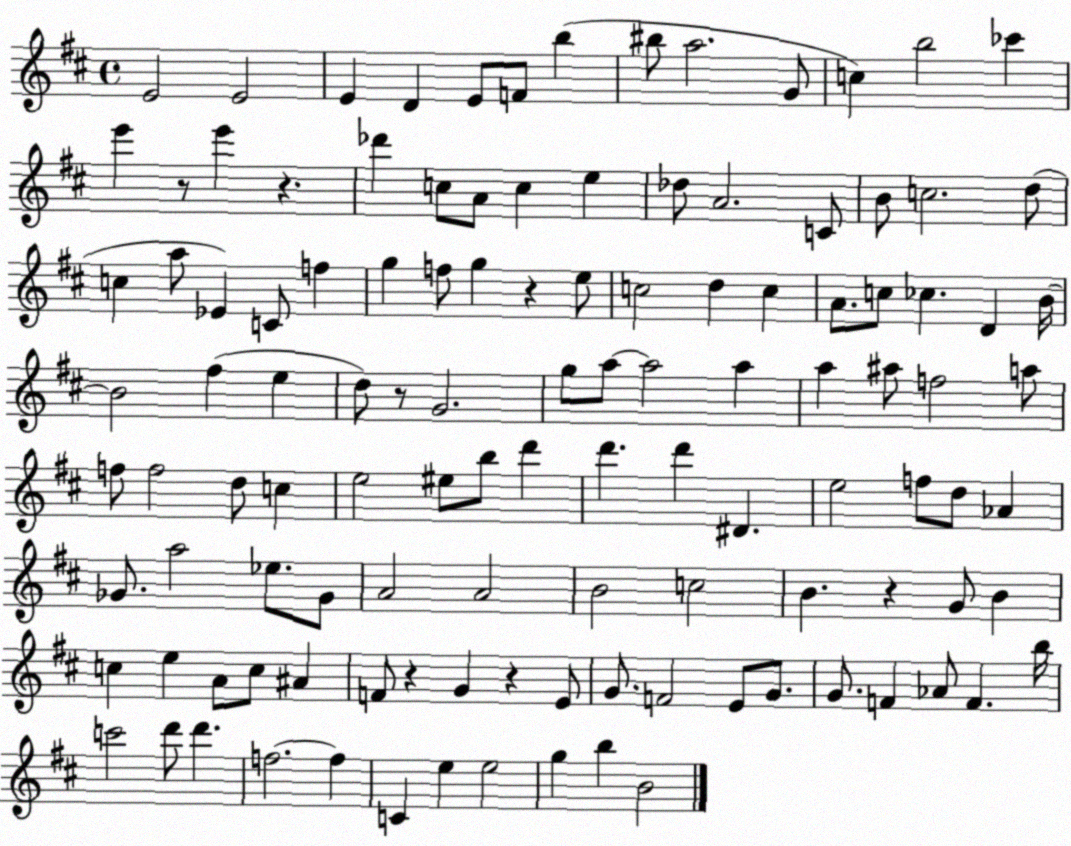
X:1
T:
M:C
L:1/8
K:D
E4 E4 | E2 D2 E =F (b2 | ^b a6 G | =c2) b4 _c'2 |
e'2 z e'2 z3 | _d'2 =c A =c2 e2 | _d A6 =C | B =c6 (d |
=c2 a _E2) =C =f2 | g2 =f g2 z2 e | =c4 d2 =c2 | A3/2 =c _c3 D2 B/2- |
B4 (f2 e2 | d) z G6 | g a- a4 a2 | a2 ^a =f4 =a |
=f =f4 d =c2 | e4 ^e b d'2 | d'3 d'2 ^D3 | e4 =f d _A2 |
_G3/2 a4 _e3/2 _G | A4 A4 | B4 =c4 | B3 z2 G B2 |
=c2 e2 A =c ^A2 | =F z2 G2 z2 E | G3/2 =F4 E G3/2 | G3/2 =F2 _A =F3 b/2 |
=c'4 d' d'3 | =f6- =f2 | =C2 e2 e4 | g2 b2 B4 |]